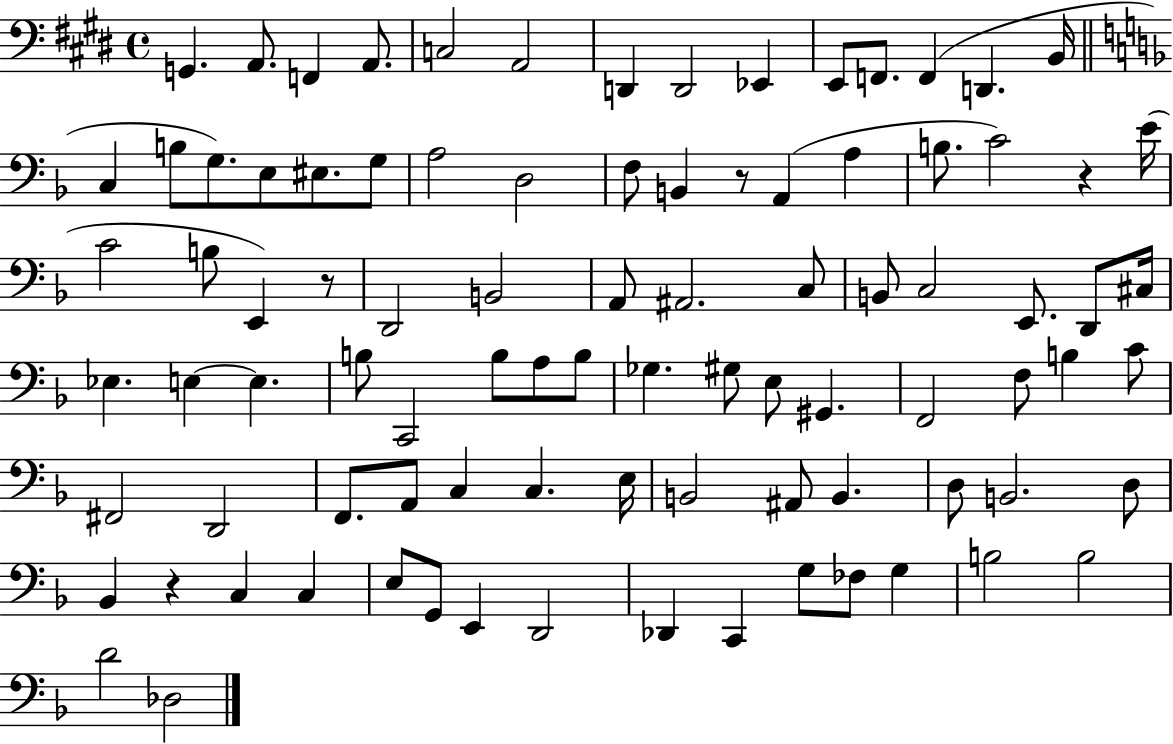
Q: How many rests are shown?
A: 4